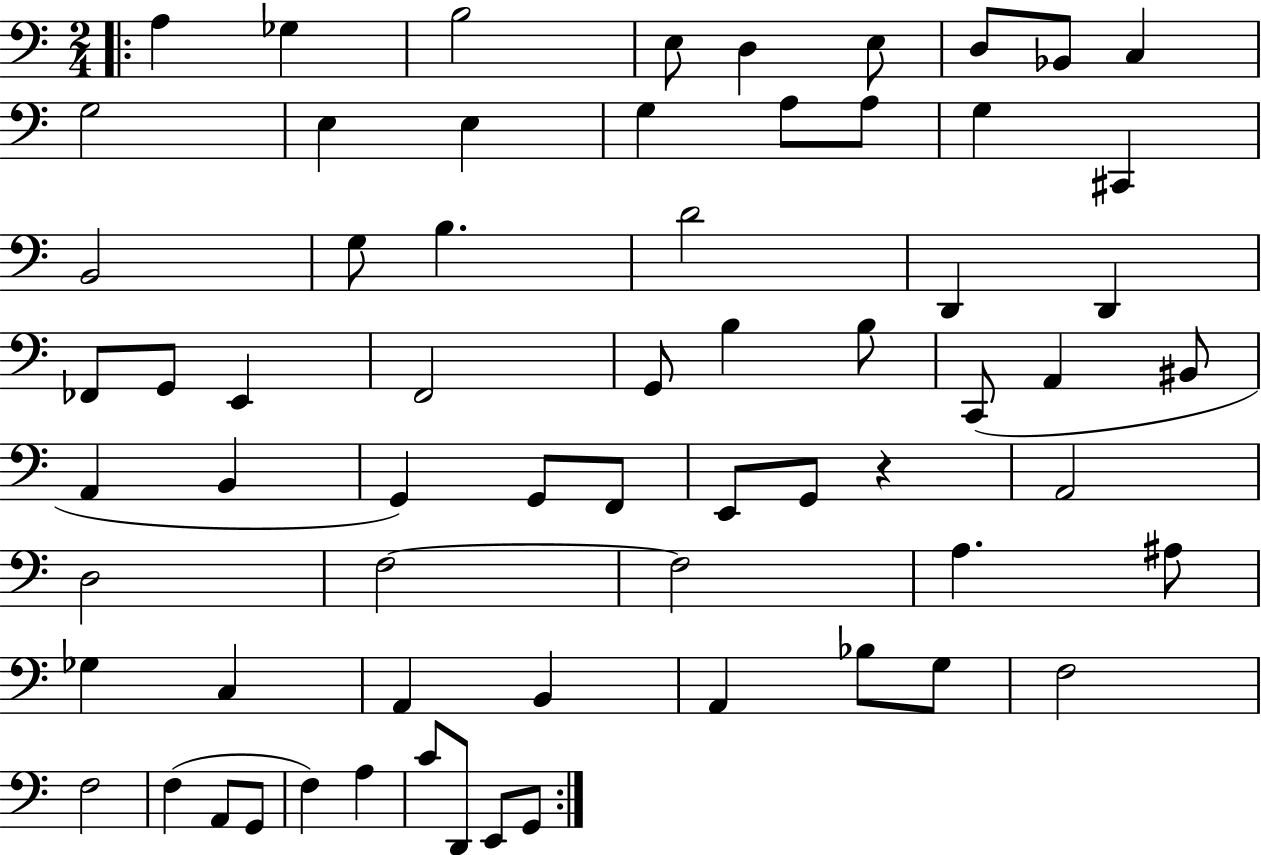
X:1
T:
M:2/4
L:1/8
K:C clef=bass
|: A,2 _G,2 | B,4 | E, D,2 E, | D, _B,, C,2 |
G,4 | E,2 E,2 | G,2 A, A, | G,2 ^C,,2 |
B,,4 | G, B,3 | D4 | D,,2 D,,2 |
_F,, G,, E,,2 | F,,4 | G,, B,2 B, | (C,, A,,2 ^B,, |
A,,2 B,,2 | G,,2) G,, F,, | E,, G,, z2 | A,,4 |
D,4 | F,4- | F,4 | A,3 ^A, |
_G,2 C,2 | A,,2 B,,2 | A,,2 _B, G, | F,4 |
F,4 | (F,2 A,, G,, | F,2) A,2 | C D,, E,, G,, :|